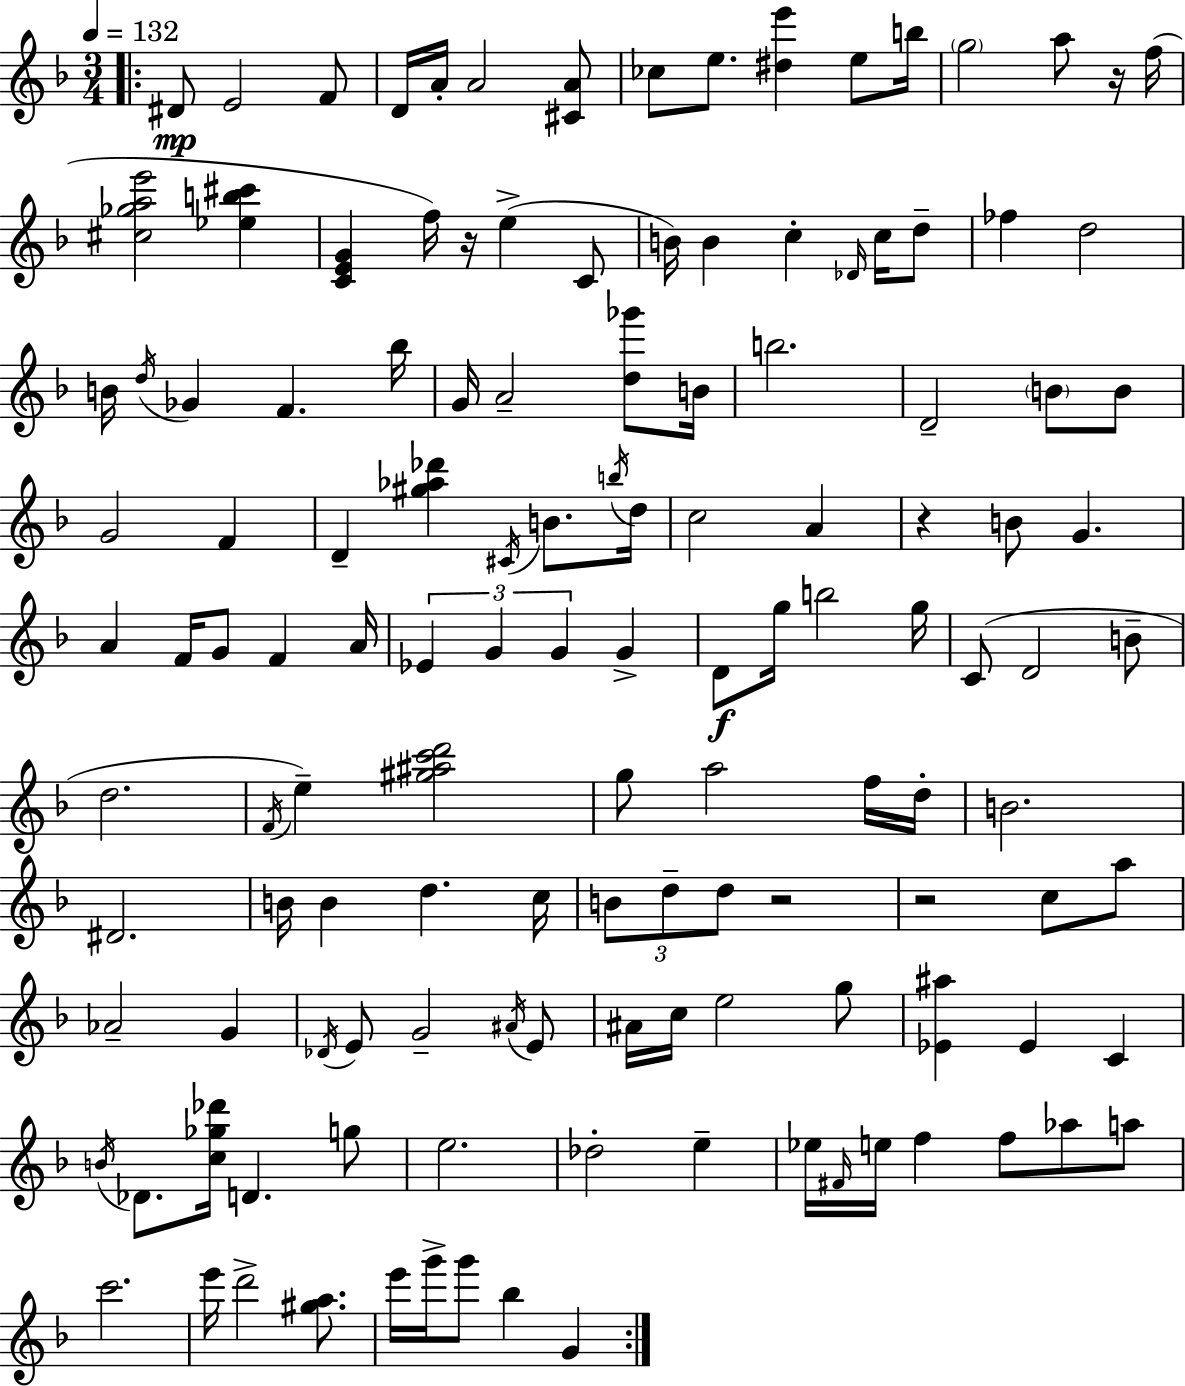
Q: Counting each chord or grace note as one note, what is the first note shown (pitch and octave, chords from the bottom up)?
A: D#4